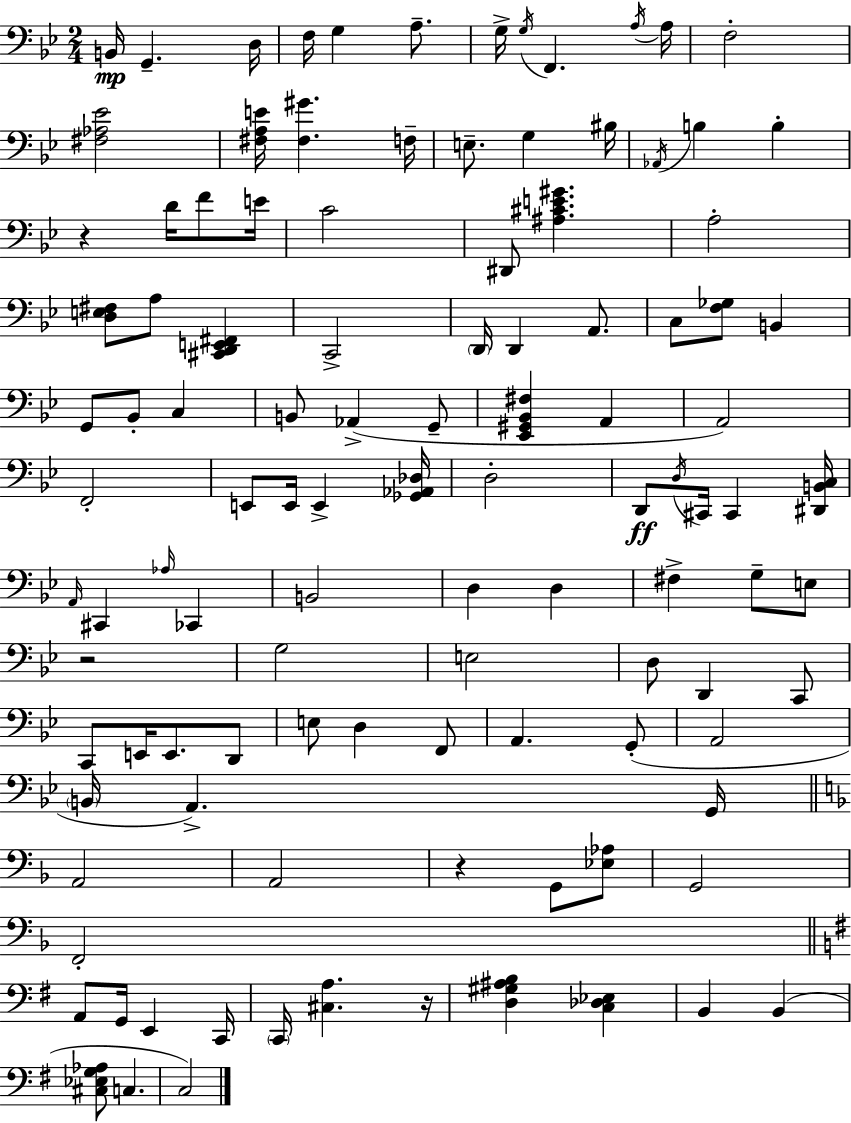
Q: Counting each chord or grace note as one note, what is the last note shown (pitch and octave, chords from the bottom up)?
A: C3